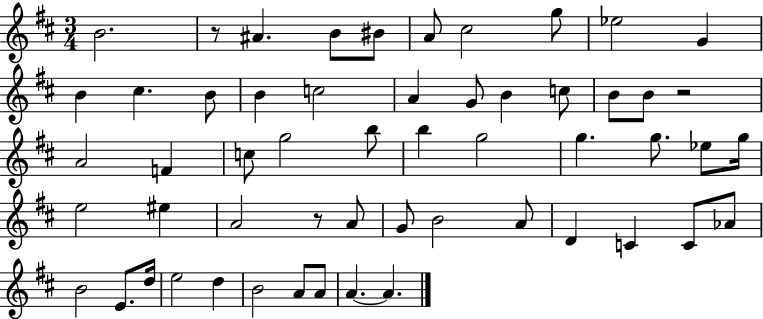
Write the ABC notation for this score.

X:1
T:
M:3/4
L:1/8
K:D
B6 | z ^A3 B ^B | A c4 g | _e4 G2 |
B2 c3 B | B2 =c4 | A2 G B2 =c | B B z4 |
A4 =F2 | =c g4 b | b2 g4 | g3 g3/2 _e g/2 |
e4 ^e2 | A4 z A | G B4 A | D2 =C2 =C _A |
B4 E3/2 d/2 | e4 d2 | B4 A A | A3- A3 |]